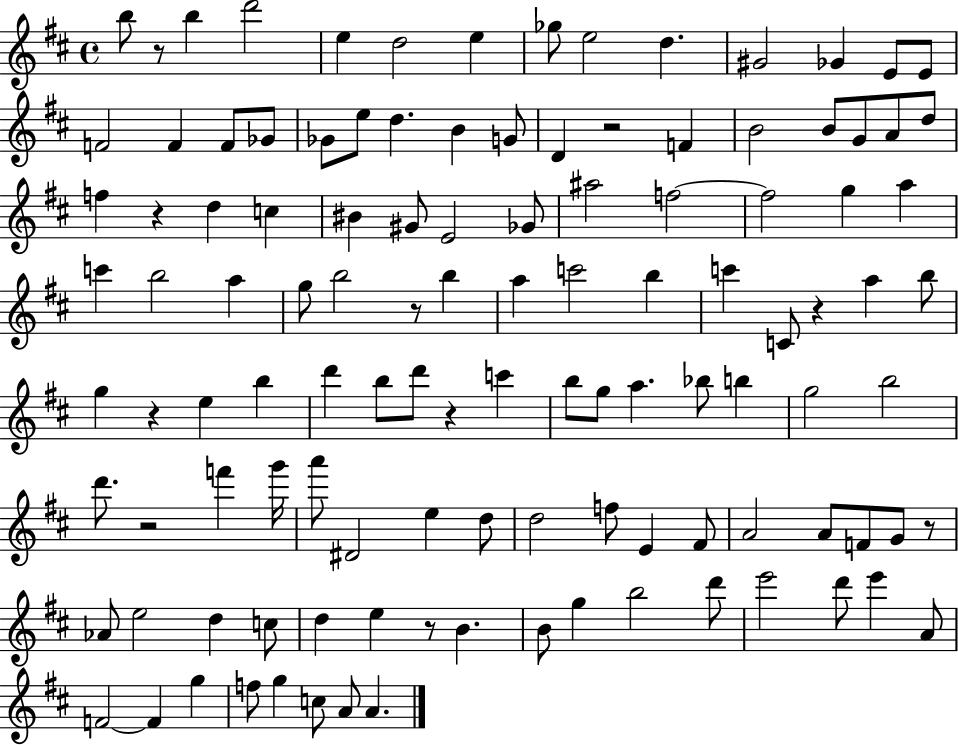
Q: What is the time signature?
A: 4/4